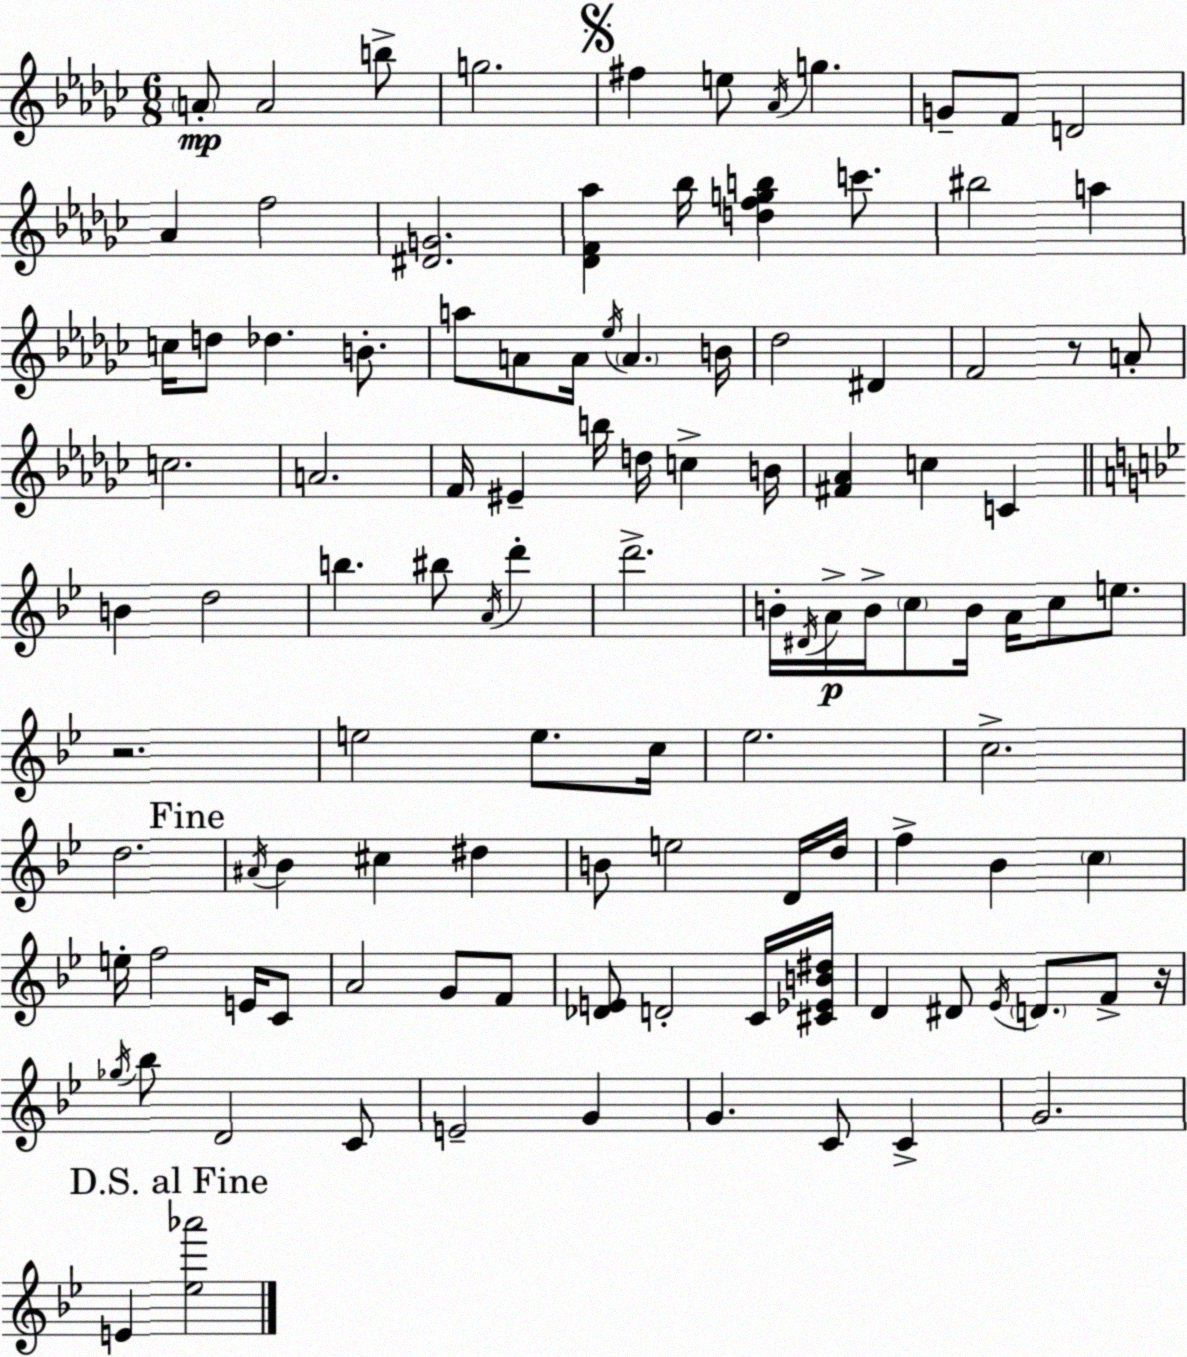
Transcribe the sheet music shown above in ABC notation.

X:1
T:
M:6/8
L:1/8
K:Ebm
!mp!.=A =A4 !accent!=b | =g6 !segno!| ^f2 =e {/A/2} =g3 | !tenuto!=G F =D4 |
A2 f4 | [^D=G]6 | [DFa]2 b/2 [=df=g=b]2 =c'3/2 | ^b4 =a2 |
=c/2 =d _d3 .=B3/2 | =a =A =A/2 {/e/2} =A3 =B/2 | d4 ^D2 | F4 z .=A |
=c6 | =A6 | F/2 !tenuto!^E2 =b/2 =d/2 !accent!=c2 =B/2 | [^FA]2 =c2 =C2 ||
K:Bb
=B2 d4 | =b3 ^b {/A/2} .d'2 | !accent!d'6 | .=B/2 {/^D/2} !p!!accent!A/2 !accent!=B/2 c =B/2 A/2 c =e3/2 |
z6 | =e4 =e3/2 c/2 | e6 | !accent!c6 |
d6 "^Fine"| {/^A/2} B2 ^c2 ^d2 | =B =e4 D/2 d/2 | !accent!f2 B2 c2 |
.=e/2 f4 =E/2 C | A4 G F | [_D=E] .=D4 C/2 [^C_E=B^d]/2 | D2 ^D {/E/2} =D3/2 !accent!F z/2 |
{/_g/2} b D4 C | !tenuto!=E4 G2 | G3 C !accent!C2 | G6 |
=E2 [_e_a']4 "^D.S. al Fine"|]